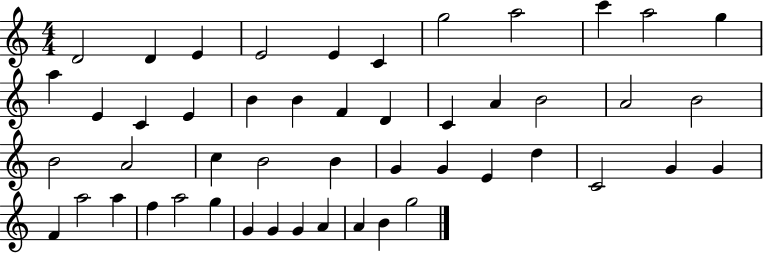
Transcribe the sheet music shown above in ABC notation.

X:1
T:
M:4/4
L:1/8
K:C
D4 D2 E2 | E4 E2 C2 | g4 a4 | c'2 a4 g2 |
a2 E2 C2 E2 | B2 B2 F2 D2 | C2 A2 B4 | A4 B4 |
B4 A4 | c2 B4 B2 | G2 G2 E2 d2 | C4 G2 G2 |
F2 a4 a2 | f2 a4 g2 | G2 G2 G2 A2 | A2 B2 g4 |]